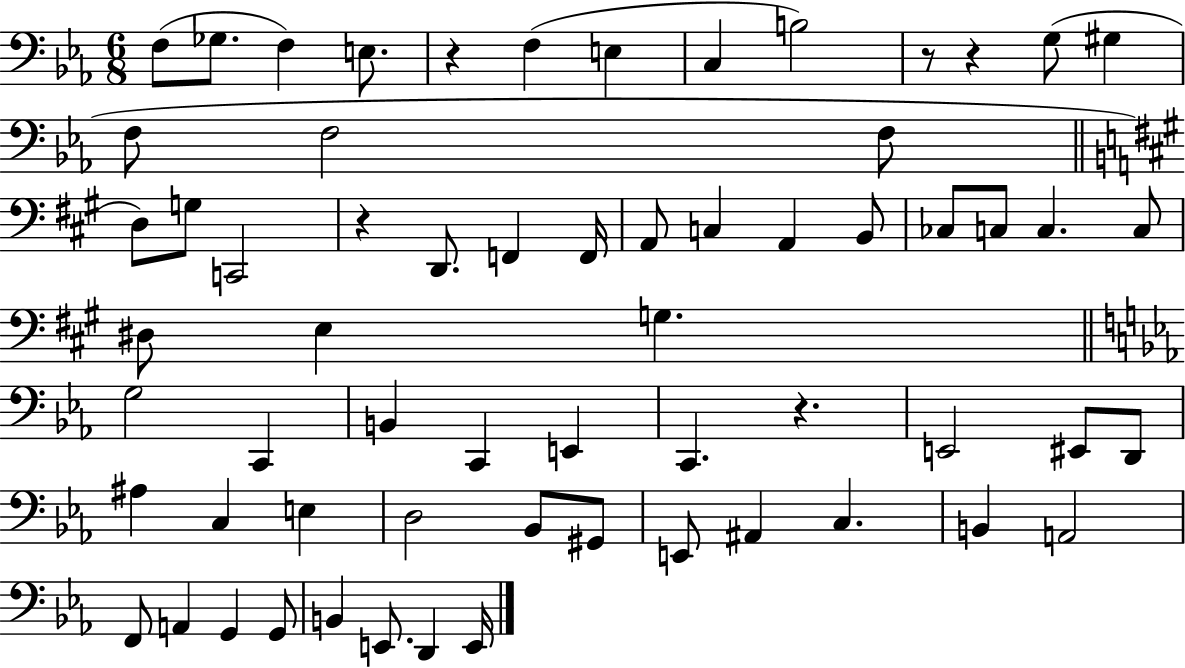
{
  \clef bass
  \numericTimeSignature
  \time 6/8
  \key ees \major
  f8( ges8. f4) e8. | r4 f4( e4 | c4 b2) | r8 r4 g8( gis4 | \break f8 f2 f8 | \bar "||" \break \key a \major d8) g8 c,2 | r4 d,8. f,4 f,16 | a,8 c4 a,4 b,8 | ces8 c8 c4. c8 | \break dis8 e4 g4. | \bar "||" \break \key c \minor g2 c,4 | b,4 c,4 e,4 | c,4. r4. | e,2 eis,8 d,8 | \break ais4 c4 e4 | d2 bes,8 gis,8 | e,8 ais,4 c4. | b,4 a,2 | \break f,8 a,4 g,4 g,8 | b,4 e,8. d,4 e,16 | \bar "|."
}